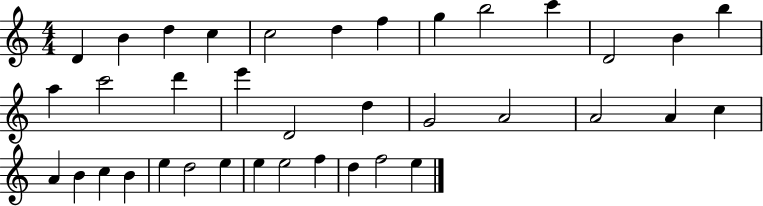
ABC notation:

X:1
T:
M:4/4
L:1/8
K:C
D2 B2 d2 c2 | c4 d2 f2 | g2 b4 c'2 | D4 B2 b2 |
a2 c'4 d'2 | e'2 D4 d2 | G4 A4 | A4 A2 c2 |
A2 B2 c2 B2 | e2 d4 e2 | e2 e4 f2 | d2 f4 e2 |]